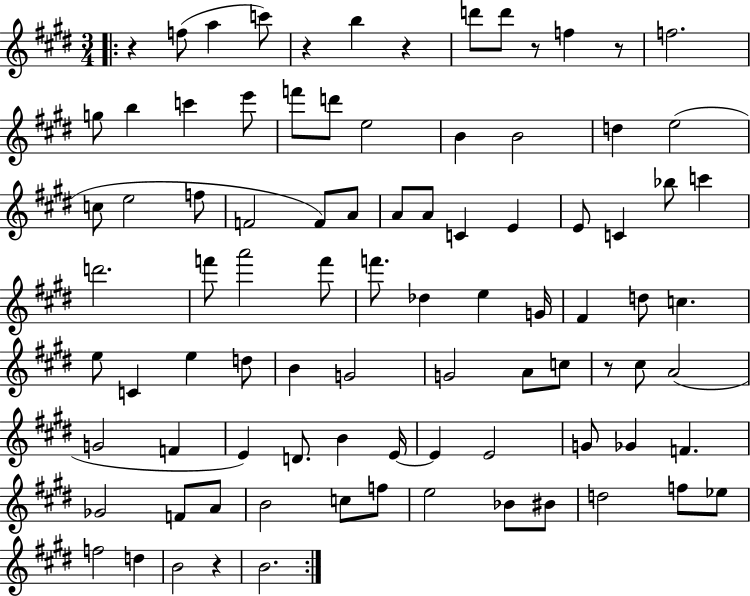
R/q F5/e A5/q C6/e R/q B5/q R/q D6/e D6/e R/e F5/q R/e F5/h. G5/e B5/q C6/q E6/e F6/e D6/e E5/h B4/q B4/h D5/q E5/h C5/e E5/h F5/e F4/h F4/e A4/e A4/e A4/e C4/q E4/q E4/e C4/q Bb5/e C6/q D6/h. F6/e A6/h F6/e F6/e. Db5/q E5/q G4/s F#4/q D5/e C5/q. E5/e C4/q E5/q D5/e B4/q G4/h G4/h A4/e C5/e R/e C#5/e A4/h G4/h F4/q E4/q D4/e. B4/q E4/s E4/q E4/h G4/e Gb4/q F4/q. Gb4/h F4/e A4/e B4/h C5/e F5/e E5/h Bb4/e B#4/e D5/h F5/e Eb5/e F5/h D5/q B4/h R/q B4/h.